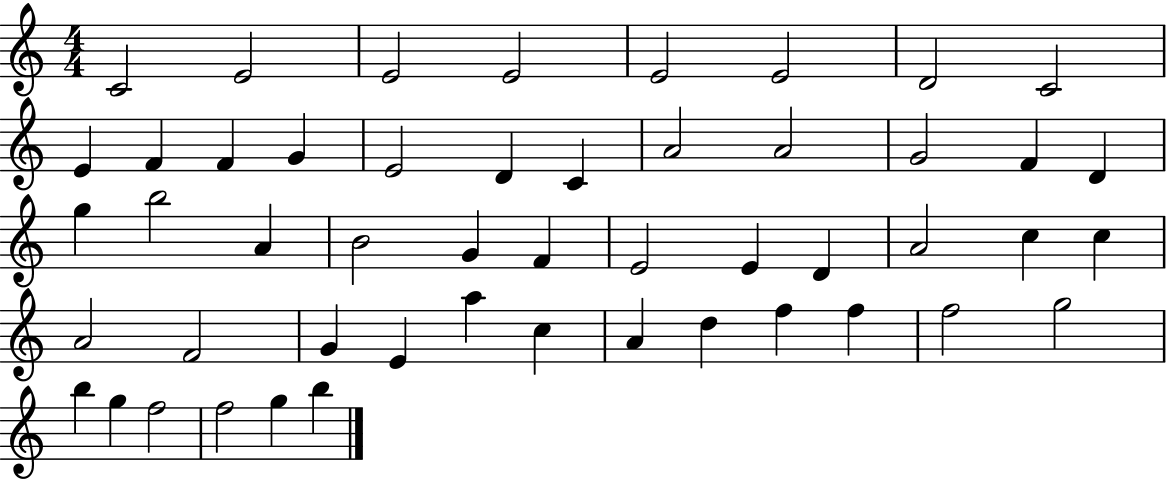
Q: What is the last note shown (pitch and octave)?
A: B5